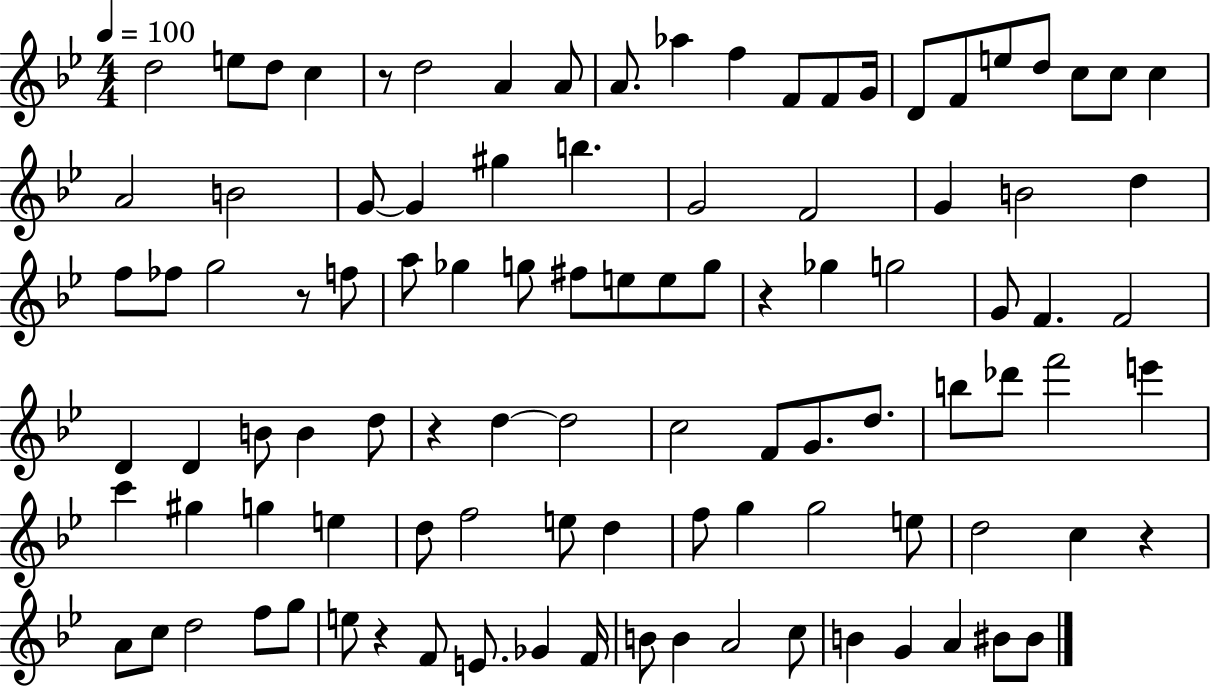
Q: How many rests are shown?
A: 6